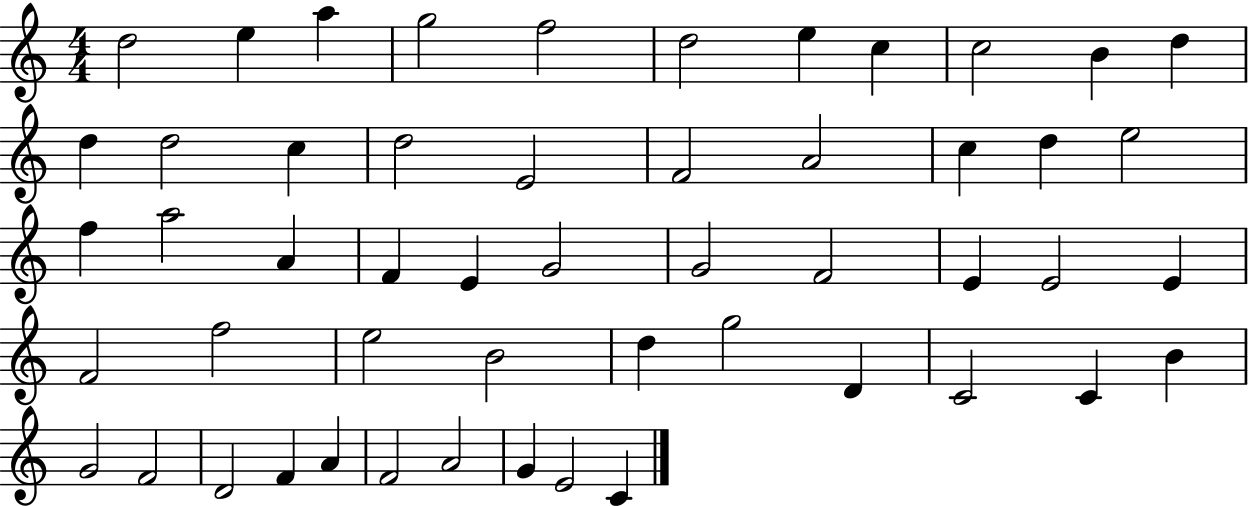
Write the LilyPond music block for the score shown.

{
  \clef treble
  \numericTimeSignature
  \time 4/4
  \key c \major
  d''2 e''4 a''4 | g''2 f''2 | d''2 e''4 c''4 | c''2 b'4 d''4 | \break d''4 d''2 c''4 | d''2 e'2 | f'2 a'2 | c''4 d''4 e''2 | \break f''4 a''2 a'4 | f'4 e'4 g'2 | g'2 f'2 | e'4 e'2 e'4 | \break f'2 f''2 | e''2 b'2 | d''4 g''2 d'4 | c'2 c'4 b'4 | \break g'2 f'2 | d'2 f'4 a'4 | f'2 a'2 | g'4 e'2 c'4 | \break \bar "|."
}